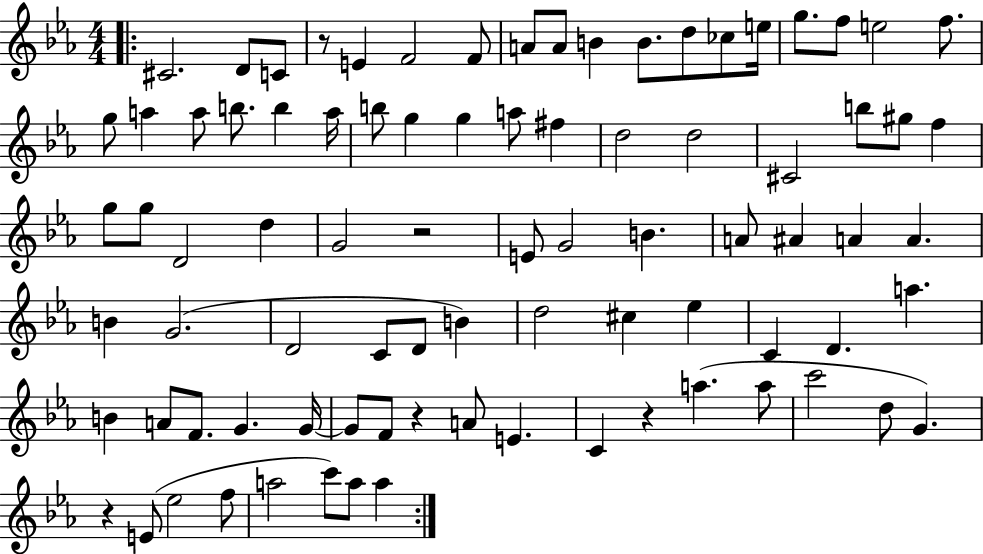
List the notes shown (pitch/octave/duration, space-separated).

C#4/h. D4/e C4/e R/e E4/q F4/h F4/e A4/e A4/e B4/q B4/e. D5/e Cb5/e E5/s G5/e. F5/e E5/h F5/e. G5/e A5/q A5/e B5/e. B5/q A5/s B5/e G5/q G5/q A5/e F#5/q D5/h D5/h C#4/h B5/e G#5/e F5/q G5/e G5/e D4/h D5/q G4/h R/h E4/e G4/h B4/q. A4/e A#4/q A4/q A4/q. B4/q G4/h. D4/h C4/e D4/e B4/q D5/h C#5/q Eb5/q C4/q D4/q. A5/q. B4/q A4/e F4/e. G4/q. G4/s G4/e F4/e R/q A4/e E4/q. C4/q R/q A5/q. A5/e C6/h D5/e G4/q. R/q E4/e Eb5/h F5/e A5/h C6/e A5/e A5/q